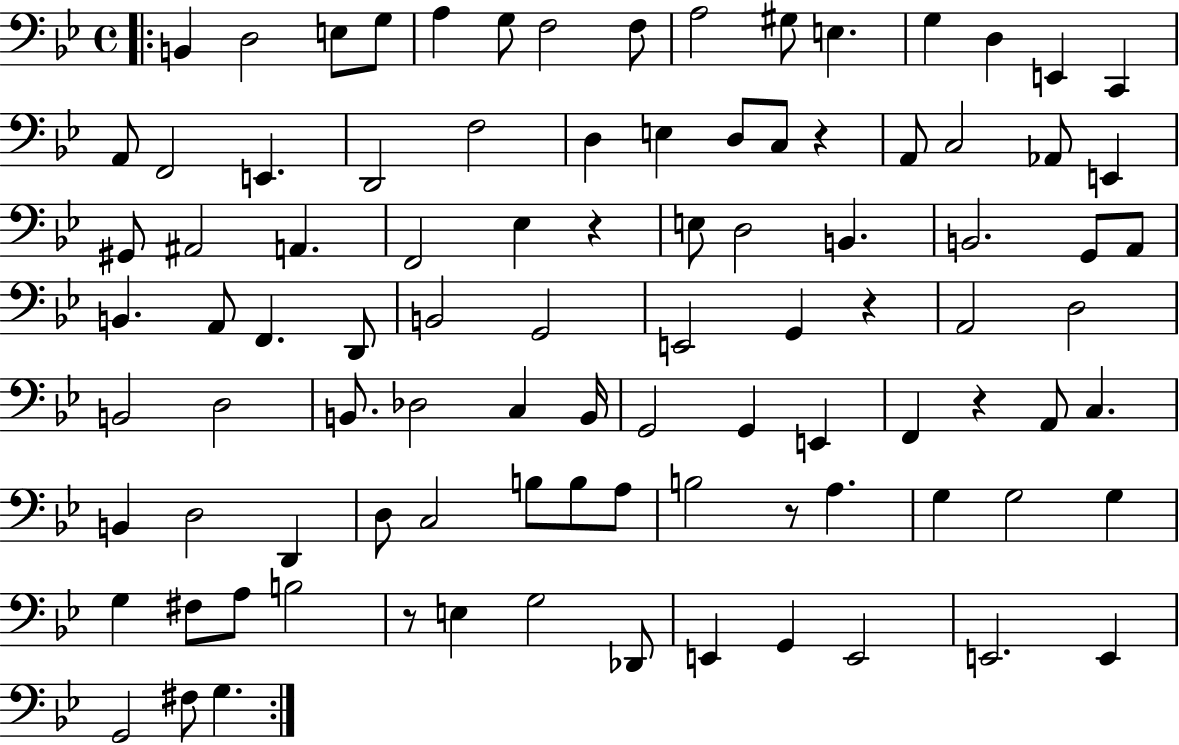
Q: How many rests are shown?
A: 6